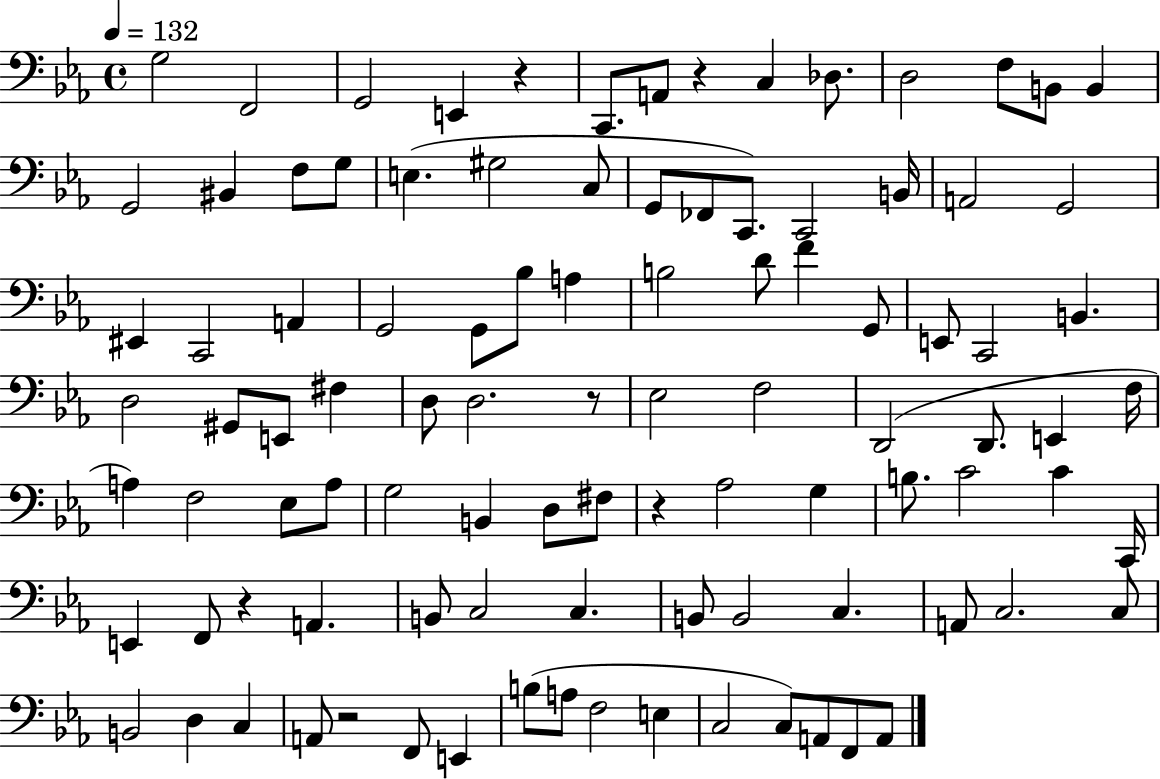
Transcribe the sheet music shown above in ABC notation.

X:1
T:
M:C
L:1/8
Q:1/4=132
K:Eb clef=bass
G,4 F,,4 | G,,4 =E,,2 z2 | C,,3/2 =A,, z2 C,2 _D,3/2 | D,4 F, =B,, =B,,2 |
G,,4 ^B,,2 F, G, | (=E,3 ^G,4 C, | G,, _F,, C,,3/2) C,,4 =B,,/2 | =A,,4 G,,4 |
^E,,2 C,,4 =A,,2 | G,,4 G,, B, =A,2 | =B,4 D F2 G,, | =E,, C,,4 =B,,3 |
D,4 ^G,, =E,, ^F,2 | D, D,6 z | E,4 F,4 | (D,,4 D,,3/2 =E,,2 F,/2 |
=A,2) F,4 E, =A, | G,4 =B,,2 D, ^F, | z2 A,4 G,2 | =B,3/2 C4 C2 C,,/2 |
=E,,2 F,, z2 =A,,3 | =B,, C,4 C,3 | =B,, =B,,4 C,3 | =A,, C,6 C, |
=B,,4 D,2 C,2 | =A,, z4 F,, =E,,2 | (=B, =A, F,4 =E,2 | C,4 C,) =A,, F,, =A,, |]